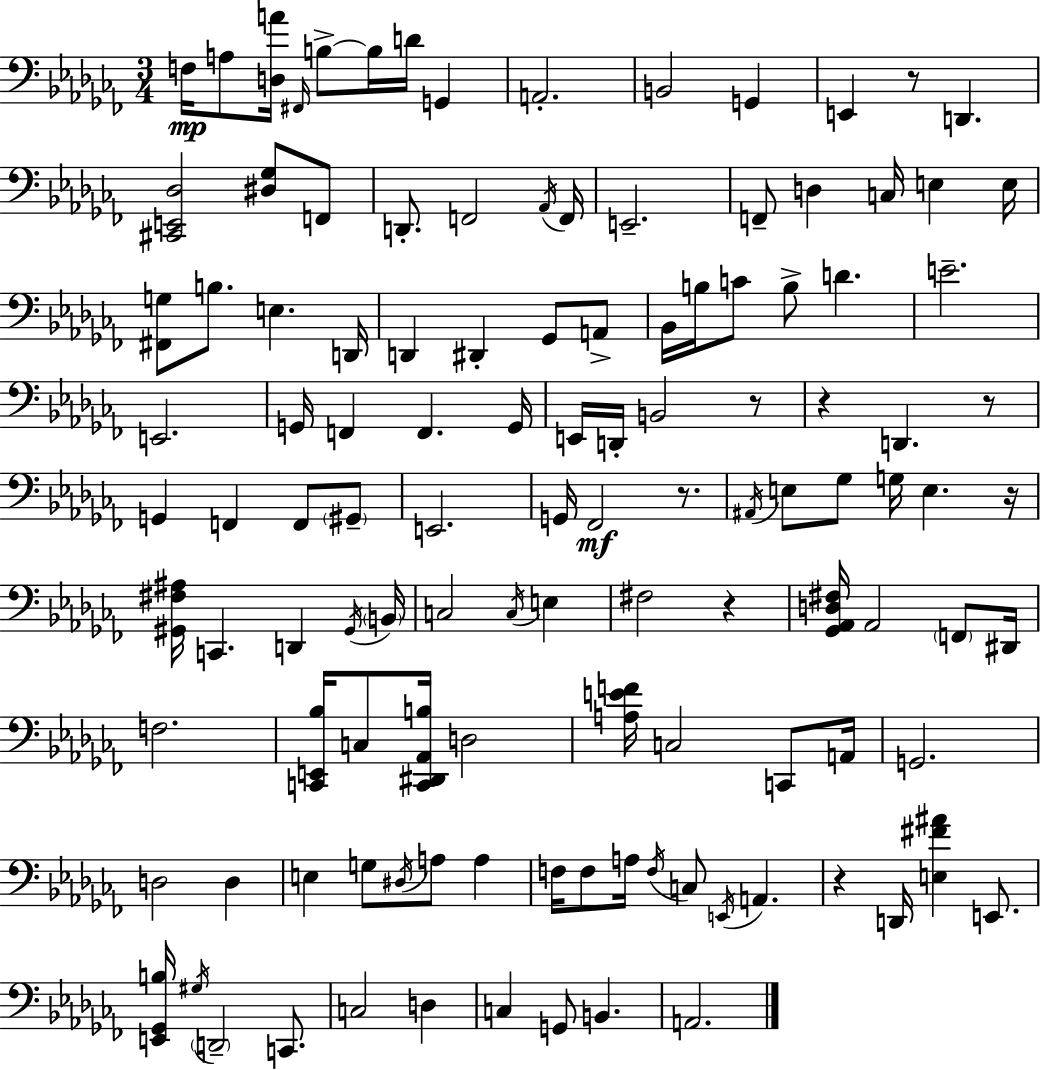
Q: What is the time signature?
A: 3/4